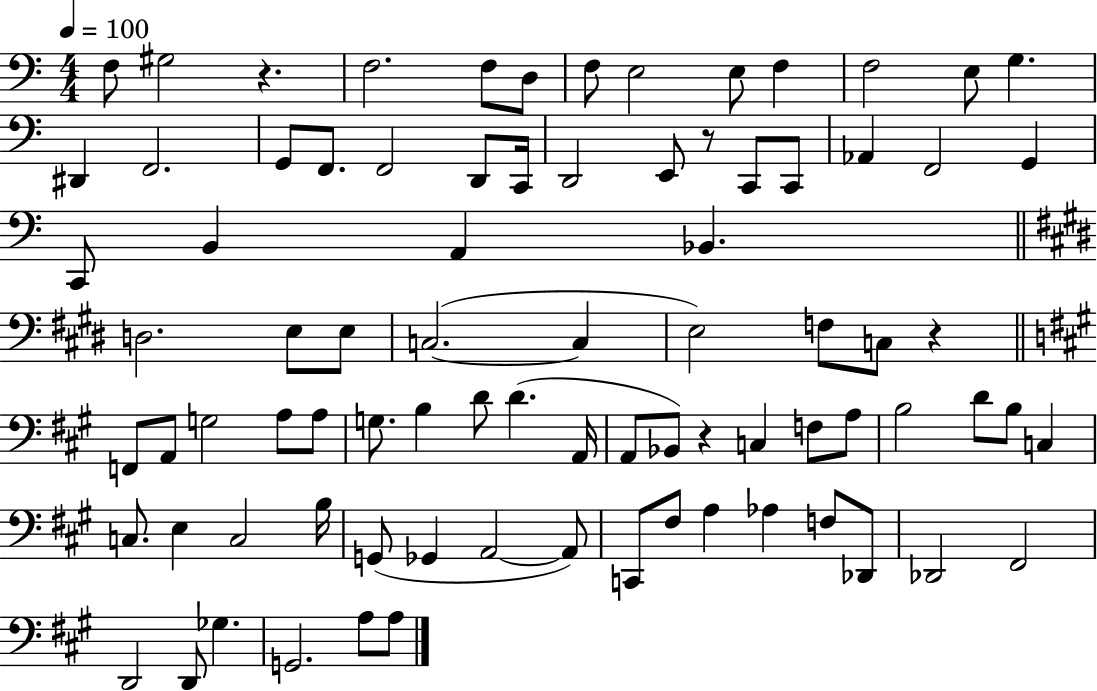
X:1
T:
M:4/4
L:1/8
Q:1/4=100
K:C clef=bass
F, ^G,4 z3 | F,6 F, D, | F, E,4 E, F,2 | F,4 E, G,3 |
^D,,2 F,,6 | G,, F,,3/2 F,,4 D,, C,,/2 | D,,4 E,, z C,, C,, | _A,,2 F,,4 G,,2 |
C,, B,,2 A,,2 _B,,3 ||
K:E clef=bass
=D,6 E, E, | (=C,6- =C,2 | E,4) =F, =C, z2 ||
K:A clef=bass
=F,, A,, =G,4 A, A, | =G,3/2 B,2 D (D3 A,,/2 | A,, _B,,) z2 =C,2 =F, A, | B,4 D B, =C,2 |
=C,3/2 E,2 =C,4 B,/2 | (=G,, _G,,2 A,,4- A,,) | =C,, F, A,2 _A,2 =F, _D,, | _D,,4 F,,4 |
D,,4 D,, _G,3 | =G,,6 A, A, |]